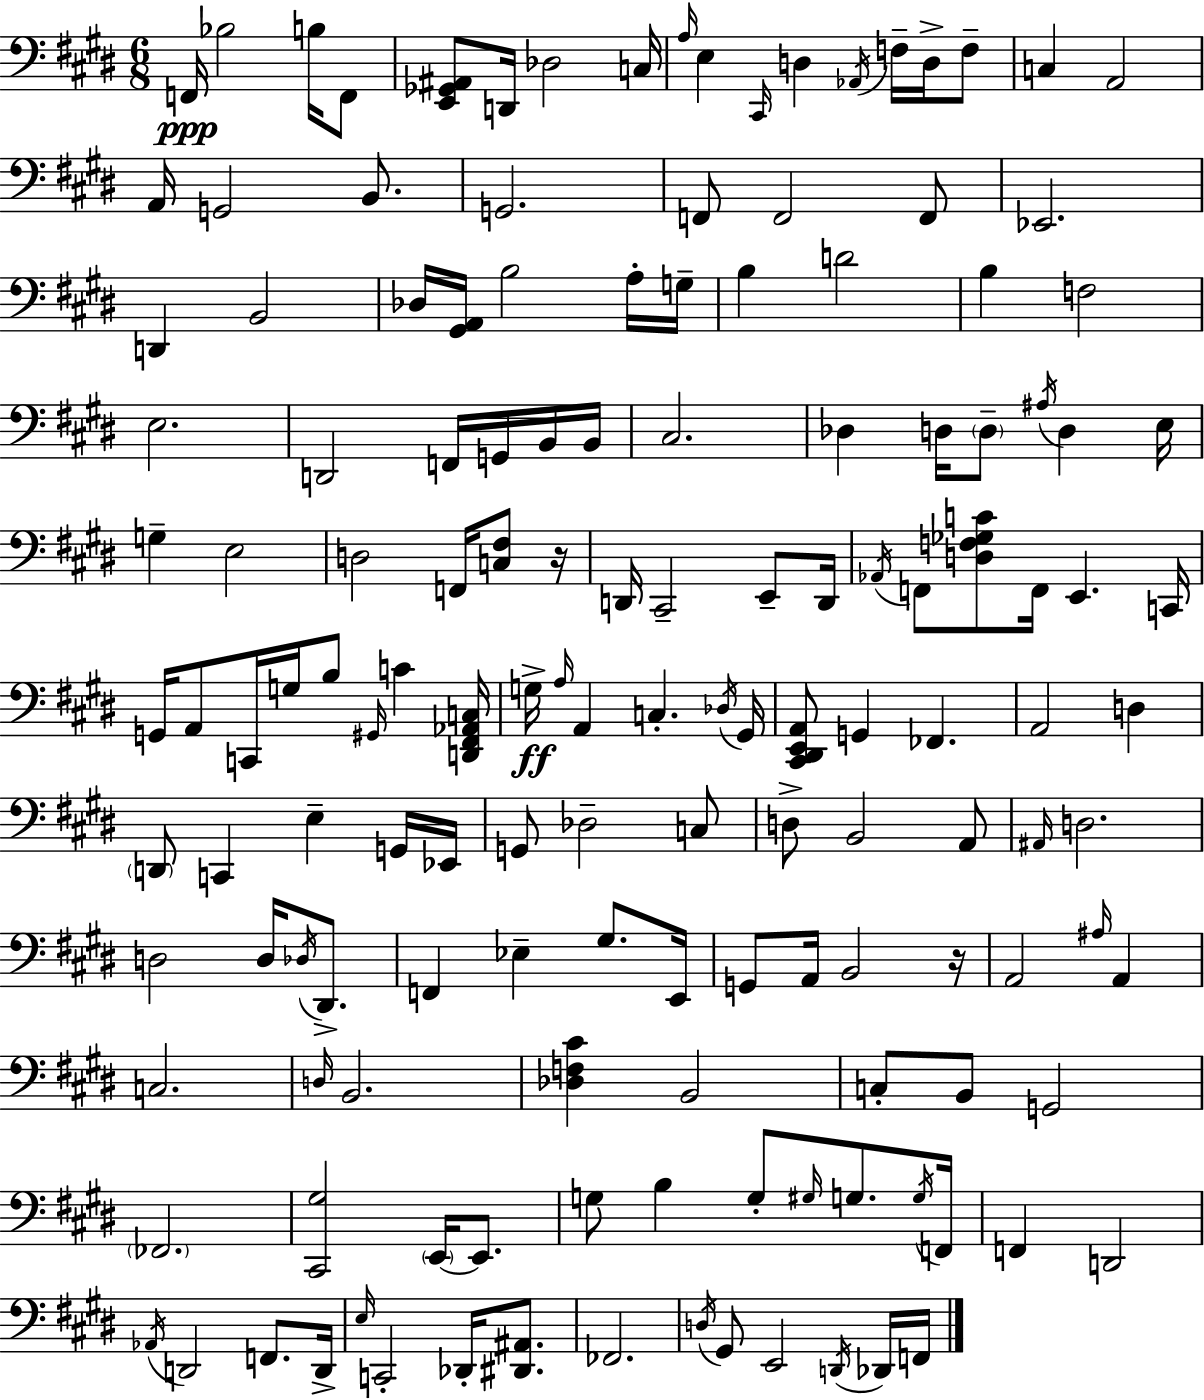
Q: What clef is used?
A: bass